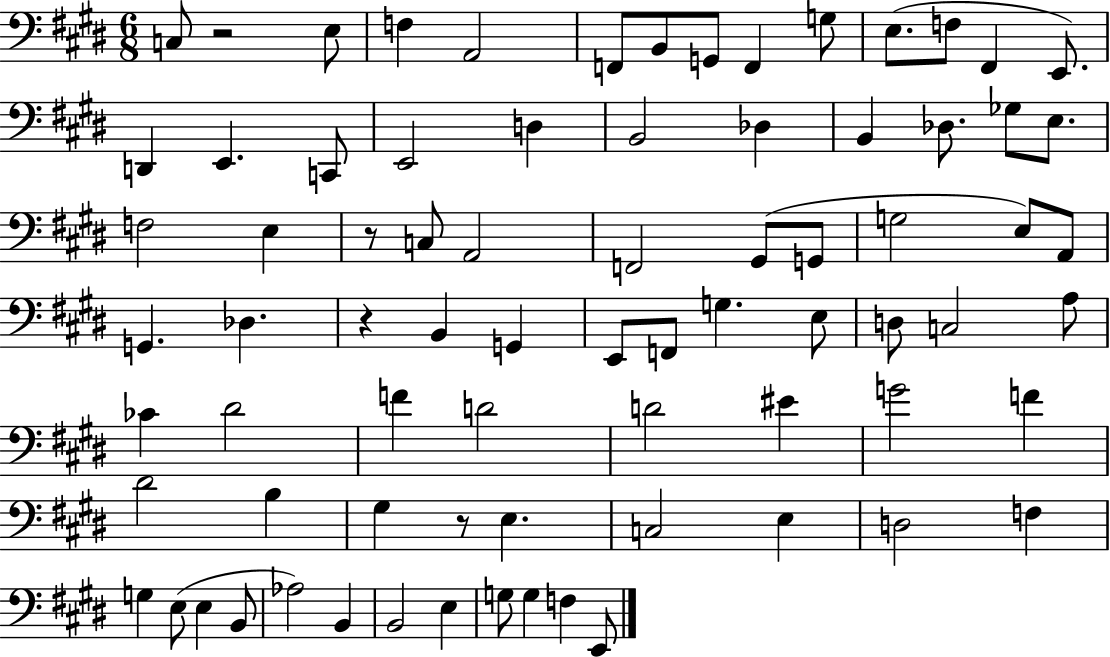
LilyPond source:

{
  \clef bass
  \numericTimeSignature
  \time 6/8
  \key e \major
  c8 r2 e8 | f4 a,2 | f,8 b,8 g,8 f,4 g8 | e8.( f8 fis,4 e,8.) | \break d,4 e,4. c,8 | e,2 d4 | b,2 des4 | b,4 des8. ges8 e8. | \break f2 e4 | r8 c8 a,2 | f,2 gis,8( g,8 | g2 e8) a,8 | \break g,4. des4. | r4 b,4 g,4 | e,8 f,8 g4. e8 | d8 c2 a8 | \break ces'4 dis'2 | f'4 d'2 | d'2 eis'4 | g'2 f'4 | \break dis'2 b4 | gis4 r8 e4. | c2 e4 | d2 f4 | \break g4 e8( e4 b,8 | aes2) b,4 | b,2 e4 | g8 g4 f4 e,8 | \break \bar "|."
}